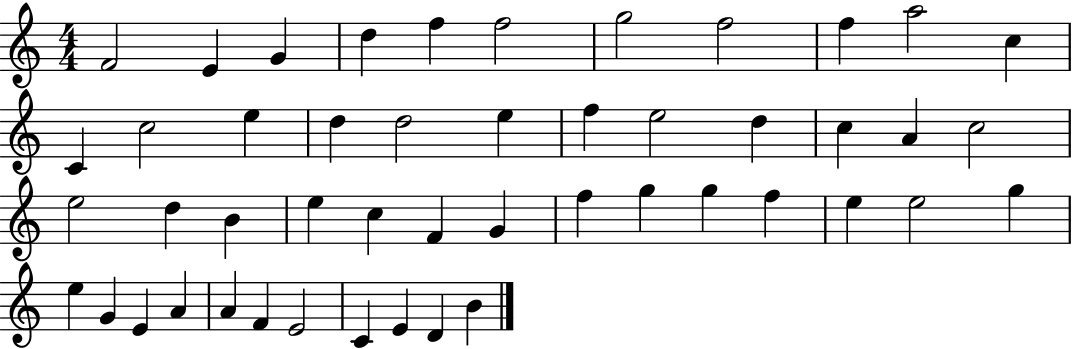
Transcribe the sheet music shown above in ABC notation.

X:1
T:
M:4/4
L:1/8
K:C
F4 E2 G2 | d2 f2 f4 | g4 f4 | f2 a4 c2 |
C2 c4 e2 | d2 d4 e2 | f2 e4 d2 | c2 A2 c4 |
e4 d2 B2 | e2 c2 F2 G2 | f2 g2 g2 f2 | e2 e4 g2 |
e2 G2 E2 A2 | A2 F2 E4 | C2 E2 D2 B2 |]